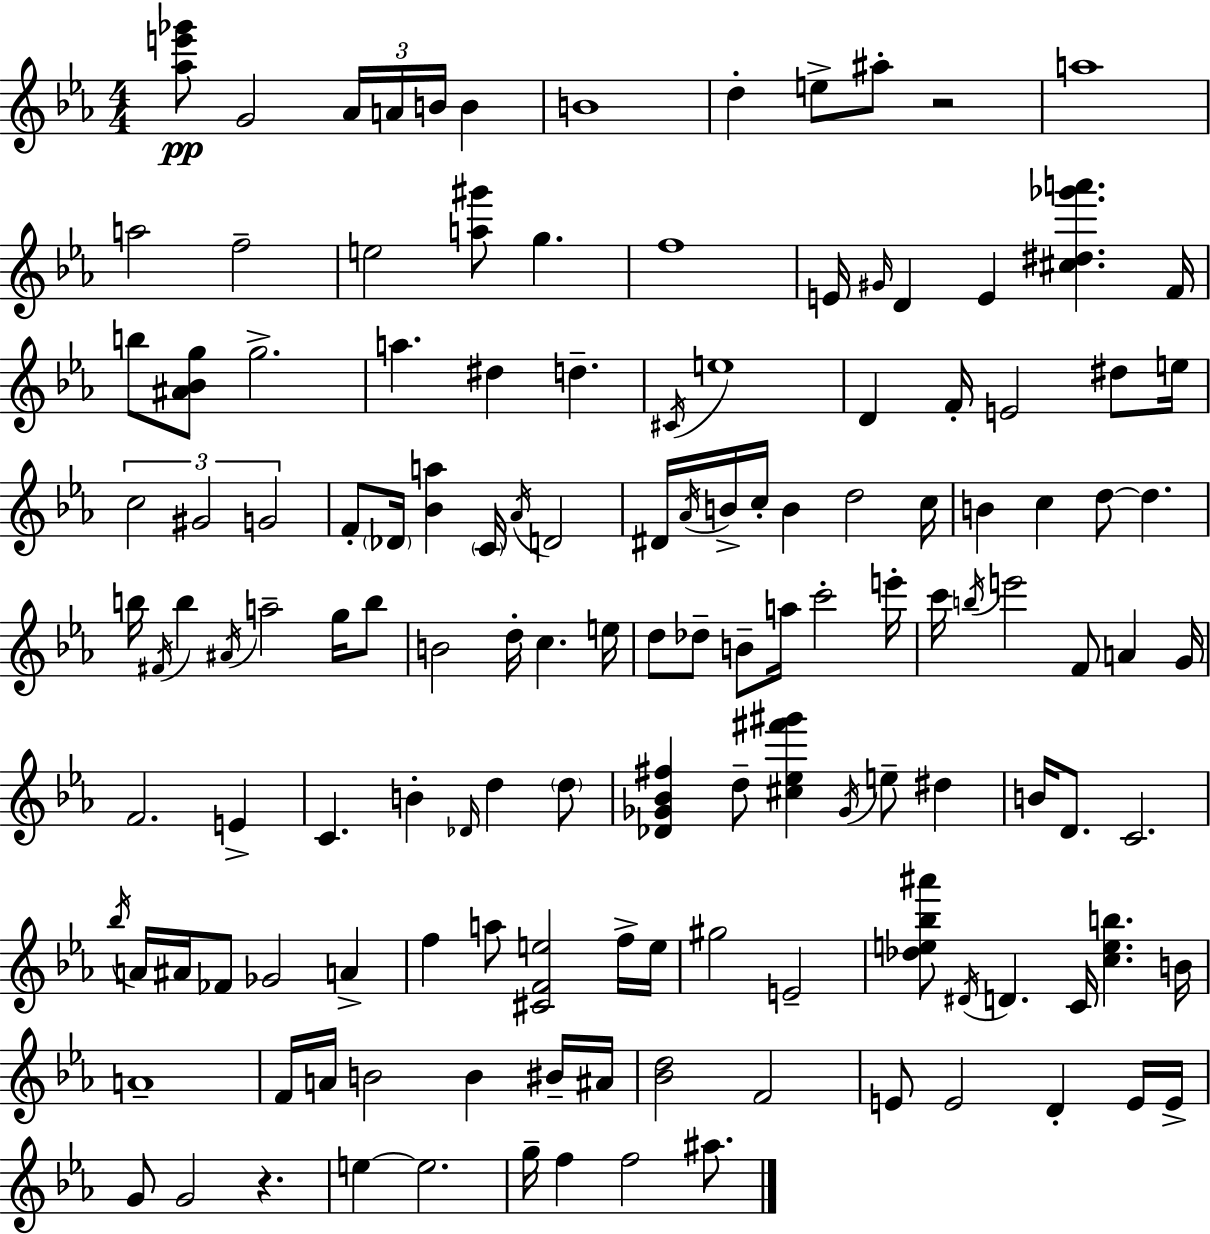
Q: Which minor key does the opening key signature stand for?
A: C minor